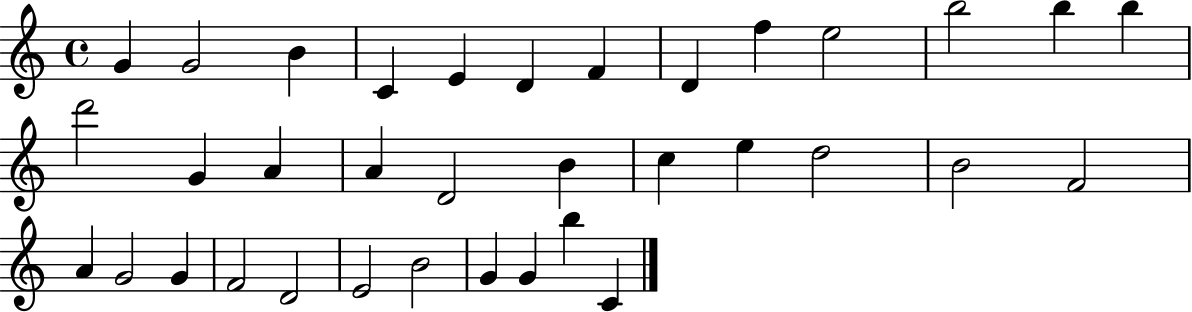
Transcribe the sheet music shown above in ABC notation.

X:1
T:
M:C
L:1/8
K:C
G2 G4 B2 | C2 E2 D2 F2 | D2 f2 e4 | b4 b2 b2 |
d'4 G2 A2 | A2 D4 B2 | c2 e2 d4 | B4 F4 |
A2 G4 G2 | F4 D4 | E4 B4 | G2 G2 b2 C2 |]